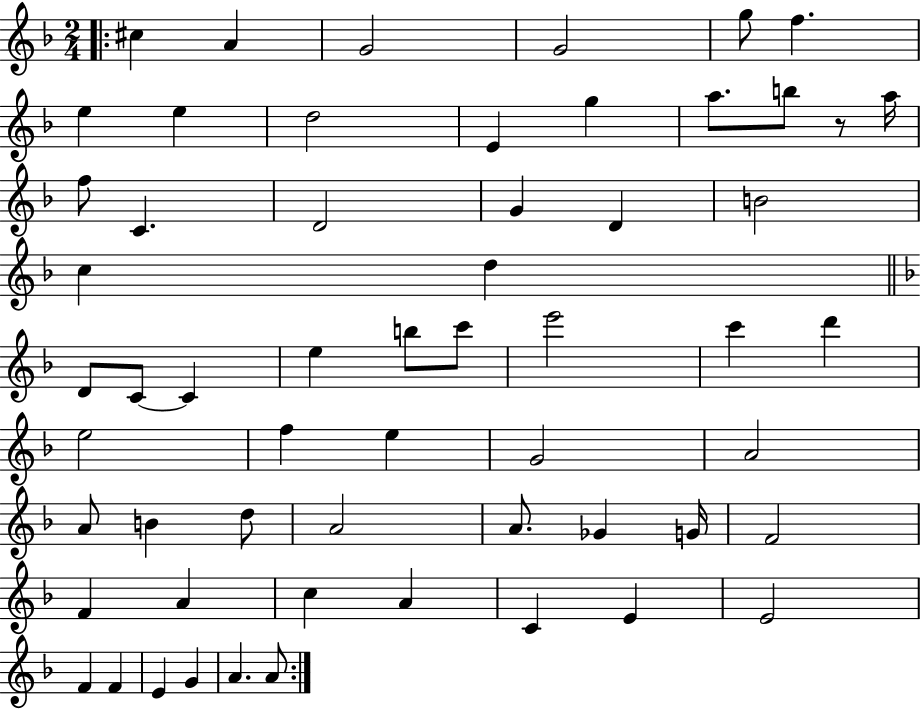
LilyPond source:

{
  \clef treble
  \numericTimeSignature
  \time 2/4
  \key f \major
  \repeat volta 2 { \bar ".|:" cis''4 a'4 | g'2 | g'2 | g''8 f''4. | \break e''4 e''4 | d''2 | e'4 g''4 | a''8. b''8 r8 a''16 | \break f''8 c'4. | d'2 | g'4 d'4 | b'2 | \break c''4 d''4 | \bar "||" \break \key f \major d'8 c'8~ c'4 | e''4 b''8 c'''8 | e'''2 | c'''4 d'''4 | \break e''2 | f''4 e''4 | g'2 | a'2 | \break a'8 b'4 d''8 | a'2 | a'8. ges'4 g'16 | f'2 | \break f'4 a'4 | c''4 a'4 | c'4 e'4 | e'2 | \break f'4 f'4 | e'4 g'4 | a'4. a'8 | }
}